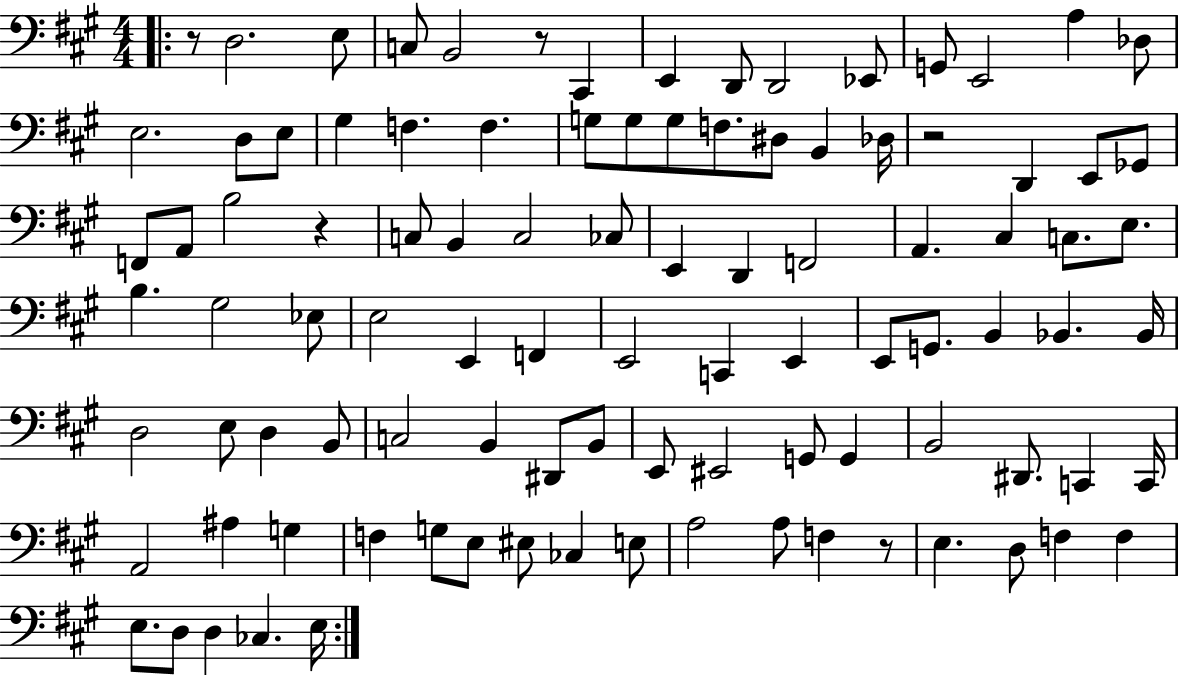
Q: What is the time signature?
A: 4/4